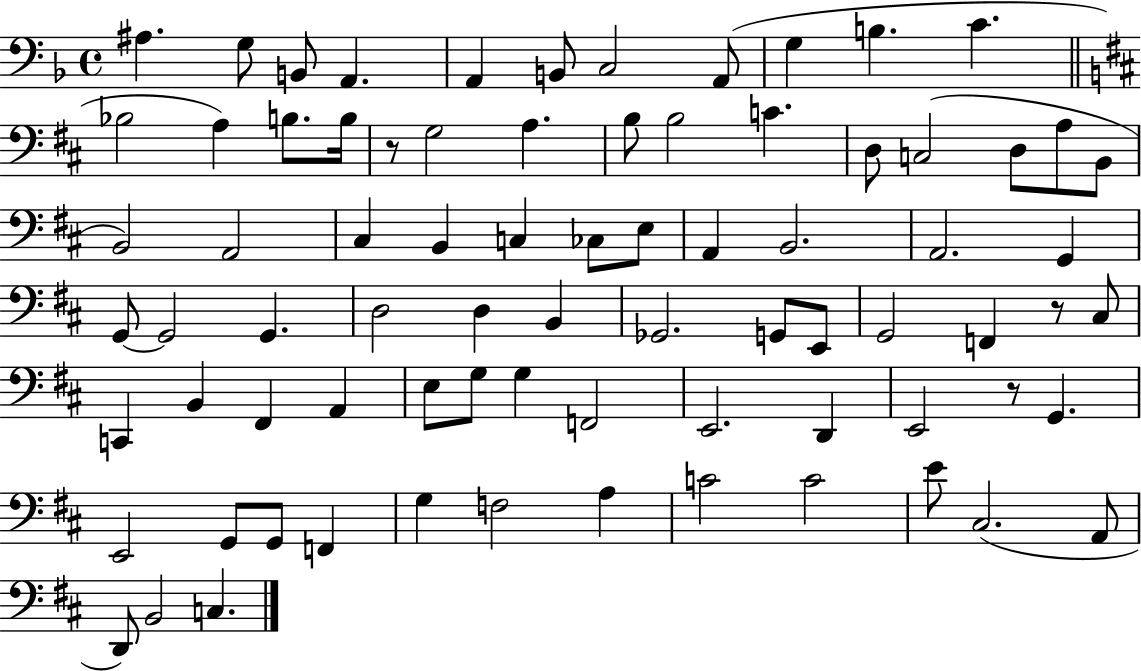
A#3/q. G3/e B2/e A2/q. A2/q B2/e C3/h A2/e G3/q B3/q. C4/q. Bb3/h A3/q B3/e. B3/s R/e G3/h A3/q. B3/e B3/h C4/q. D3/e C3/h D3/e A3/e B2/e B2/h A2/h C#3/q B2/q C3/q Cb3/e E3/e A2/q B2/h. A2/h. G2/q G2/e G2/h G2/q. D3/h D3/q B2/q Gb2/h. G2/e E2/e G2/h F2/q R/e C#3/e C2/q B2/q F#2/q A2/q E3/e G3/e G3/q F2/h E2/h. D2/q E2/h R/e G2/q. E2/h G2/e G2/e F2/q G3/q F3/h A3/q C4/h C4/h E4/e C#3/h. A2/e D2/e B2/h C3/q.